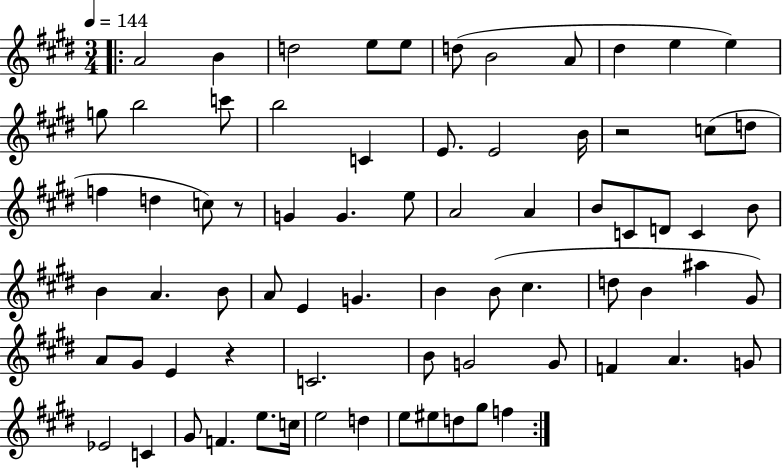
{
  \clef treble
  \numericTimeSignature
  \time 3/4
  \key e \major
  \tempo 4 = 144
  \repeat volta 2 { \bar ".|:" a'2 b'4 | d''2 e''8 e''8 | d''8( b'2 a'8 | dis''4 e''4 e''4) | \break g''8 b''2 c'''8 | b''2 c'4 | e'8. e'2 b'16 | r2 c''8( d''8 | \break f''4 d''4 c''8) r8 | g'4 g'4. e''8 | a'2 a'4 | b'8 c'8 d'8 c'4 b'8 | \break b'4 a'4. b'8 | a'8 e'4 g'4. | b'4 b'8( cis''4. | d''8 b'4 ais''4 gis'8) | \break a'8 gis'8 e'4 r4 | c'2. | b'8 g'2 g'8 | f'4 a'4. g'8 | \break ees'2 c'4 | gis'8 f'4. e''8. c''16 | e''2 d''4 | e''8 eis''8 d''8 gis''8 f''4 | \break }
}